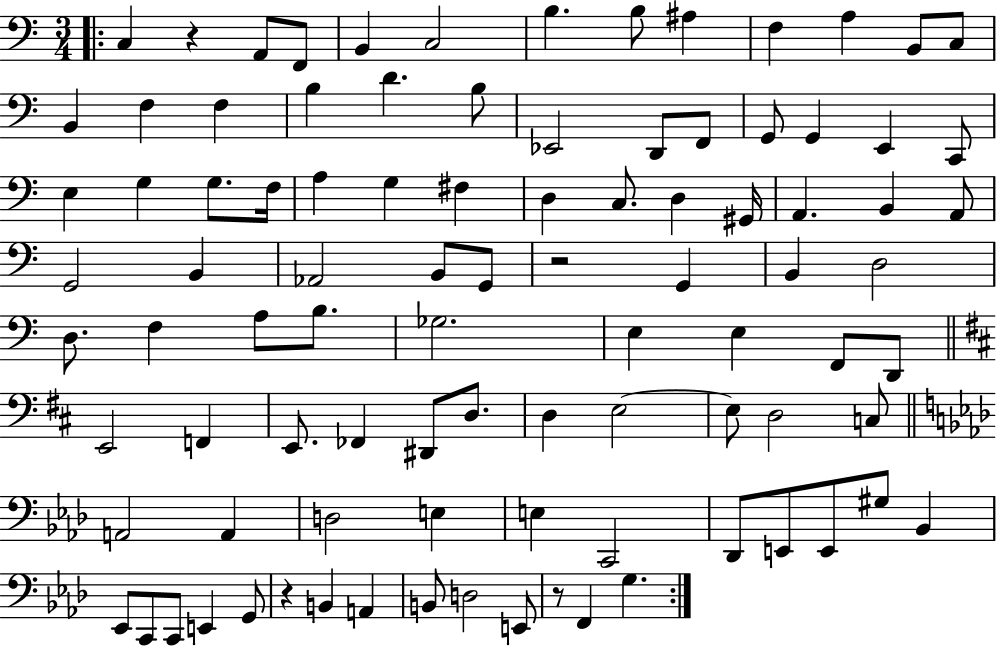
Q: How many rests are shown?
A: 4